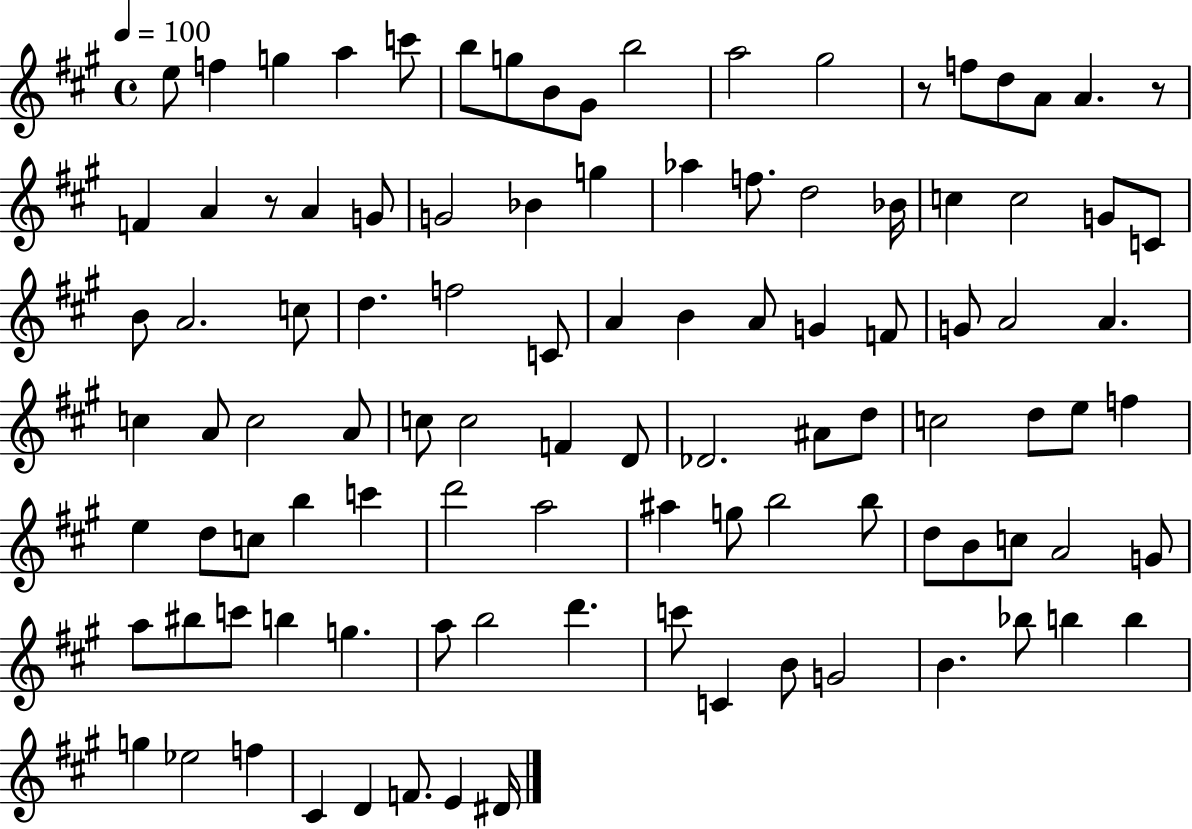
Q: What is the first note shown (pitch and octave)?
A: E5